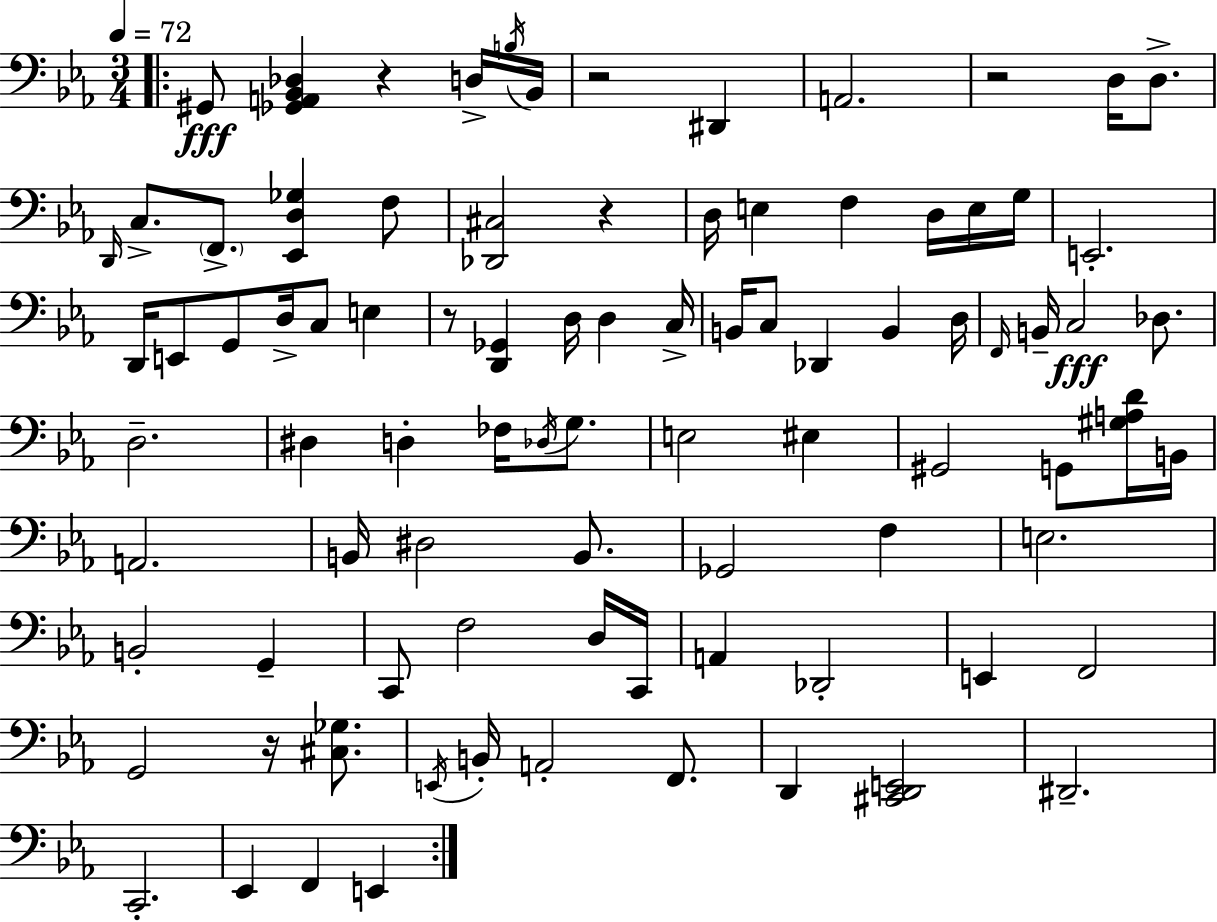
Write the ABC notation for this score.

X:1
T:
M:3/4
L:1/8
Q:1/4=72
K:Cm clef=bass
|: !fff!^G,, [_G,,=A,,B,,_D,]2 z2 !accent!=D,/2 {/=B,/2} _B,,/2 | z4 ^D,,2 | =A,,6 | z4 D,/2 !accent!D,3/2 |
{D,,/2} !accent!C,3/2 !accent!F,,3/2 [E,,D,_G,]2 F, | [_D,,^C,]4 z2 | D,/2 =E,2 F,2 D,/2 =E,/2 G,/2 | .=E,,6 |
D,,/2 =E,, G,, !accent!D,/2 C, =E,2 | z [D,,_G,,]2 D,/2 D,2 !accent!C,/2 | =B,,/2 C, _D,,2 =B,,2 =D,/2 | {F,,/2} !tenuto!=B,,/2 !fff!C,4 _D,3/2 |
!tenuto!D,6 | ^D,2 .=D,2 _F,/2 {/_D,/2} G,3/2 | =E,4 ^E,2 | ^G,,4 =G,, [^G,=A,D]/2 =B,,/2 |
=A,,6 | =B,,/2 ^D,4 =B,,3/2 | _G,,4 F,2 | =E,6 |
.=B,,4 !tenuto!G,,2 | C,, F,4 D,/2 C,,/2 | =A,,2 ._D,,4 | =E,,2 F,,4 |
G,,4 z/2 [^C,_G,]3/2 | {/=E,,/2} .=B,,/2 .=A,,4 F,,3/2 | D,,2 [^C,,D,,=E,,]4 | !tenuto!^D,,6 |
.C,,6 | E,,2 F,,2 =E,,2 :|